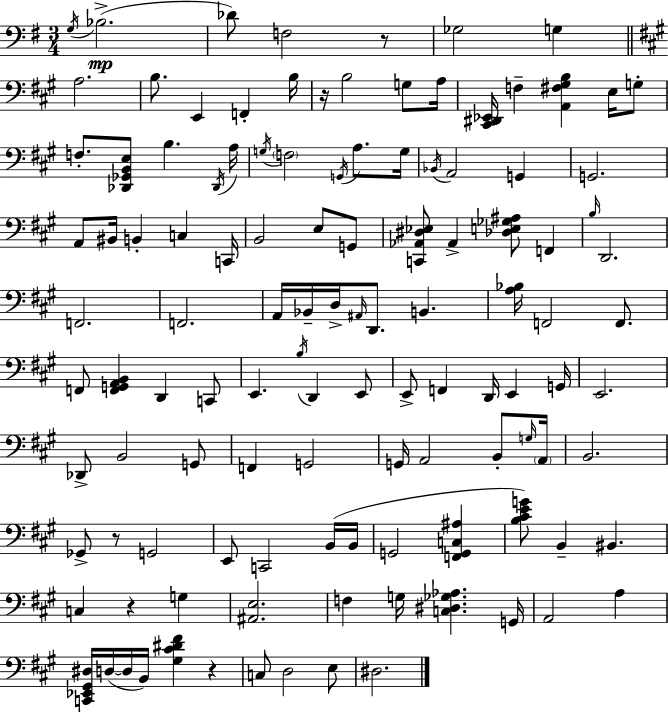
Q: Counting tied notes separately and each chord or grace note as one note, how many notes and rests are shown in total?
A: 117